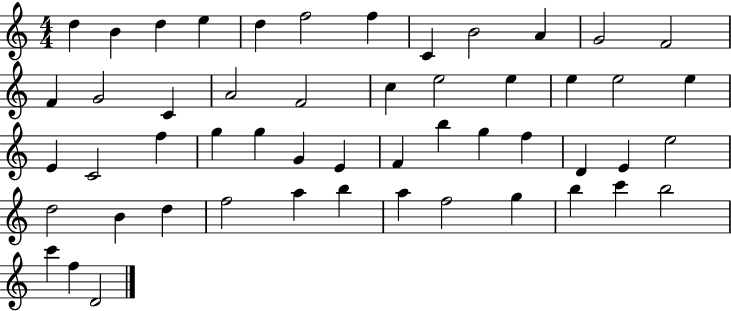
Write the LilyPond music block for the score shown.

{
  \clef treble
  \numericTimeSignature
  \time 4/4
  \key c \major
  d''4 b'4 d''4 e''4 | d''4 f''2 f''4 | c'4 b'2 a'4 | g'2 f'2 | \break f'4 g'2 c'4 | a'2 f'2 | c''4 e''2 e''4 | e''4 e''2 e''4 | \break e'4 c'2 f''4 | g''4 g''4 g'4 e'4 | f'4 b''4 g''4 f''4 | d'4 e'4 e''2 | \break d''2 b'4 d''4 | f''2 a''4 b''4 | a''4 f''2 g''4 | b''4 c'''4 b''2 | \break c'''4 f''4 d'2 | \bar "|."
}